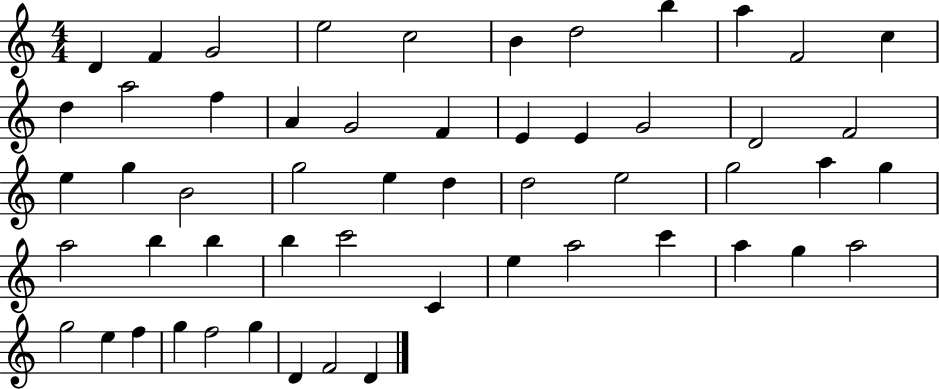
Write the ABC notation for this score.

X:1
T:
M:4/4
L:1/8
K:C
D2 F2 G4 | e4 c4 | B2 d4 b2 | a2 F4 c2 |
d2 a4 f2 | A2 G4 F2 | E2 E2 G4 | D4 F4 |
e2 g2 B4 | g4 e2 d2 | d4 e4 | g4 a2 g2 |
a4 b2 b2 | b2 c'4 C2 | e2 a4 c'2 | a2 g2 a4 |
g4 e2 f2 | g2 f4 g2 | D2 F4 D2 |]